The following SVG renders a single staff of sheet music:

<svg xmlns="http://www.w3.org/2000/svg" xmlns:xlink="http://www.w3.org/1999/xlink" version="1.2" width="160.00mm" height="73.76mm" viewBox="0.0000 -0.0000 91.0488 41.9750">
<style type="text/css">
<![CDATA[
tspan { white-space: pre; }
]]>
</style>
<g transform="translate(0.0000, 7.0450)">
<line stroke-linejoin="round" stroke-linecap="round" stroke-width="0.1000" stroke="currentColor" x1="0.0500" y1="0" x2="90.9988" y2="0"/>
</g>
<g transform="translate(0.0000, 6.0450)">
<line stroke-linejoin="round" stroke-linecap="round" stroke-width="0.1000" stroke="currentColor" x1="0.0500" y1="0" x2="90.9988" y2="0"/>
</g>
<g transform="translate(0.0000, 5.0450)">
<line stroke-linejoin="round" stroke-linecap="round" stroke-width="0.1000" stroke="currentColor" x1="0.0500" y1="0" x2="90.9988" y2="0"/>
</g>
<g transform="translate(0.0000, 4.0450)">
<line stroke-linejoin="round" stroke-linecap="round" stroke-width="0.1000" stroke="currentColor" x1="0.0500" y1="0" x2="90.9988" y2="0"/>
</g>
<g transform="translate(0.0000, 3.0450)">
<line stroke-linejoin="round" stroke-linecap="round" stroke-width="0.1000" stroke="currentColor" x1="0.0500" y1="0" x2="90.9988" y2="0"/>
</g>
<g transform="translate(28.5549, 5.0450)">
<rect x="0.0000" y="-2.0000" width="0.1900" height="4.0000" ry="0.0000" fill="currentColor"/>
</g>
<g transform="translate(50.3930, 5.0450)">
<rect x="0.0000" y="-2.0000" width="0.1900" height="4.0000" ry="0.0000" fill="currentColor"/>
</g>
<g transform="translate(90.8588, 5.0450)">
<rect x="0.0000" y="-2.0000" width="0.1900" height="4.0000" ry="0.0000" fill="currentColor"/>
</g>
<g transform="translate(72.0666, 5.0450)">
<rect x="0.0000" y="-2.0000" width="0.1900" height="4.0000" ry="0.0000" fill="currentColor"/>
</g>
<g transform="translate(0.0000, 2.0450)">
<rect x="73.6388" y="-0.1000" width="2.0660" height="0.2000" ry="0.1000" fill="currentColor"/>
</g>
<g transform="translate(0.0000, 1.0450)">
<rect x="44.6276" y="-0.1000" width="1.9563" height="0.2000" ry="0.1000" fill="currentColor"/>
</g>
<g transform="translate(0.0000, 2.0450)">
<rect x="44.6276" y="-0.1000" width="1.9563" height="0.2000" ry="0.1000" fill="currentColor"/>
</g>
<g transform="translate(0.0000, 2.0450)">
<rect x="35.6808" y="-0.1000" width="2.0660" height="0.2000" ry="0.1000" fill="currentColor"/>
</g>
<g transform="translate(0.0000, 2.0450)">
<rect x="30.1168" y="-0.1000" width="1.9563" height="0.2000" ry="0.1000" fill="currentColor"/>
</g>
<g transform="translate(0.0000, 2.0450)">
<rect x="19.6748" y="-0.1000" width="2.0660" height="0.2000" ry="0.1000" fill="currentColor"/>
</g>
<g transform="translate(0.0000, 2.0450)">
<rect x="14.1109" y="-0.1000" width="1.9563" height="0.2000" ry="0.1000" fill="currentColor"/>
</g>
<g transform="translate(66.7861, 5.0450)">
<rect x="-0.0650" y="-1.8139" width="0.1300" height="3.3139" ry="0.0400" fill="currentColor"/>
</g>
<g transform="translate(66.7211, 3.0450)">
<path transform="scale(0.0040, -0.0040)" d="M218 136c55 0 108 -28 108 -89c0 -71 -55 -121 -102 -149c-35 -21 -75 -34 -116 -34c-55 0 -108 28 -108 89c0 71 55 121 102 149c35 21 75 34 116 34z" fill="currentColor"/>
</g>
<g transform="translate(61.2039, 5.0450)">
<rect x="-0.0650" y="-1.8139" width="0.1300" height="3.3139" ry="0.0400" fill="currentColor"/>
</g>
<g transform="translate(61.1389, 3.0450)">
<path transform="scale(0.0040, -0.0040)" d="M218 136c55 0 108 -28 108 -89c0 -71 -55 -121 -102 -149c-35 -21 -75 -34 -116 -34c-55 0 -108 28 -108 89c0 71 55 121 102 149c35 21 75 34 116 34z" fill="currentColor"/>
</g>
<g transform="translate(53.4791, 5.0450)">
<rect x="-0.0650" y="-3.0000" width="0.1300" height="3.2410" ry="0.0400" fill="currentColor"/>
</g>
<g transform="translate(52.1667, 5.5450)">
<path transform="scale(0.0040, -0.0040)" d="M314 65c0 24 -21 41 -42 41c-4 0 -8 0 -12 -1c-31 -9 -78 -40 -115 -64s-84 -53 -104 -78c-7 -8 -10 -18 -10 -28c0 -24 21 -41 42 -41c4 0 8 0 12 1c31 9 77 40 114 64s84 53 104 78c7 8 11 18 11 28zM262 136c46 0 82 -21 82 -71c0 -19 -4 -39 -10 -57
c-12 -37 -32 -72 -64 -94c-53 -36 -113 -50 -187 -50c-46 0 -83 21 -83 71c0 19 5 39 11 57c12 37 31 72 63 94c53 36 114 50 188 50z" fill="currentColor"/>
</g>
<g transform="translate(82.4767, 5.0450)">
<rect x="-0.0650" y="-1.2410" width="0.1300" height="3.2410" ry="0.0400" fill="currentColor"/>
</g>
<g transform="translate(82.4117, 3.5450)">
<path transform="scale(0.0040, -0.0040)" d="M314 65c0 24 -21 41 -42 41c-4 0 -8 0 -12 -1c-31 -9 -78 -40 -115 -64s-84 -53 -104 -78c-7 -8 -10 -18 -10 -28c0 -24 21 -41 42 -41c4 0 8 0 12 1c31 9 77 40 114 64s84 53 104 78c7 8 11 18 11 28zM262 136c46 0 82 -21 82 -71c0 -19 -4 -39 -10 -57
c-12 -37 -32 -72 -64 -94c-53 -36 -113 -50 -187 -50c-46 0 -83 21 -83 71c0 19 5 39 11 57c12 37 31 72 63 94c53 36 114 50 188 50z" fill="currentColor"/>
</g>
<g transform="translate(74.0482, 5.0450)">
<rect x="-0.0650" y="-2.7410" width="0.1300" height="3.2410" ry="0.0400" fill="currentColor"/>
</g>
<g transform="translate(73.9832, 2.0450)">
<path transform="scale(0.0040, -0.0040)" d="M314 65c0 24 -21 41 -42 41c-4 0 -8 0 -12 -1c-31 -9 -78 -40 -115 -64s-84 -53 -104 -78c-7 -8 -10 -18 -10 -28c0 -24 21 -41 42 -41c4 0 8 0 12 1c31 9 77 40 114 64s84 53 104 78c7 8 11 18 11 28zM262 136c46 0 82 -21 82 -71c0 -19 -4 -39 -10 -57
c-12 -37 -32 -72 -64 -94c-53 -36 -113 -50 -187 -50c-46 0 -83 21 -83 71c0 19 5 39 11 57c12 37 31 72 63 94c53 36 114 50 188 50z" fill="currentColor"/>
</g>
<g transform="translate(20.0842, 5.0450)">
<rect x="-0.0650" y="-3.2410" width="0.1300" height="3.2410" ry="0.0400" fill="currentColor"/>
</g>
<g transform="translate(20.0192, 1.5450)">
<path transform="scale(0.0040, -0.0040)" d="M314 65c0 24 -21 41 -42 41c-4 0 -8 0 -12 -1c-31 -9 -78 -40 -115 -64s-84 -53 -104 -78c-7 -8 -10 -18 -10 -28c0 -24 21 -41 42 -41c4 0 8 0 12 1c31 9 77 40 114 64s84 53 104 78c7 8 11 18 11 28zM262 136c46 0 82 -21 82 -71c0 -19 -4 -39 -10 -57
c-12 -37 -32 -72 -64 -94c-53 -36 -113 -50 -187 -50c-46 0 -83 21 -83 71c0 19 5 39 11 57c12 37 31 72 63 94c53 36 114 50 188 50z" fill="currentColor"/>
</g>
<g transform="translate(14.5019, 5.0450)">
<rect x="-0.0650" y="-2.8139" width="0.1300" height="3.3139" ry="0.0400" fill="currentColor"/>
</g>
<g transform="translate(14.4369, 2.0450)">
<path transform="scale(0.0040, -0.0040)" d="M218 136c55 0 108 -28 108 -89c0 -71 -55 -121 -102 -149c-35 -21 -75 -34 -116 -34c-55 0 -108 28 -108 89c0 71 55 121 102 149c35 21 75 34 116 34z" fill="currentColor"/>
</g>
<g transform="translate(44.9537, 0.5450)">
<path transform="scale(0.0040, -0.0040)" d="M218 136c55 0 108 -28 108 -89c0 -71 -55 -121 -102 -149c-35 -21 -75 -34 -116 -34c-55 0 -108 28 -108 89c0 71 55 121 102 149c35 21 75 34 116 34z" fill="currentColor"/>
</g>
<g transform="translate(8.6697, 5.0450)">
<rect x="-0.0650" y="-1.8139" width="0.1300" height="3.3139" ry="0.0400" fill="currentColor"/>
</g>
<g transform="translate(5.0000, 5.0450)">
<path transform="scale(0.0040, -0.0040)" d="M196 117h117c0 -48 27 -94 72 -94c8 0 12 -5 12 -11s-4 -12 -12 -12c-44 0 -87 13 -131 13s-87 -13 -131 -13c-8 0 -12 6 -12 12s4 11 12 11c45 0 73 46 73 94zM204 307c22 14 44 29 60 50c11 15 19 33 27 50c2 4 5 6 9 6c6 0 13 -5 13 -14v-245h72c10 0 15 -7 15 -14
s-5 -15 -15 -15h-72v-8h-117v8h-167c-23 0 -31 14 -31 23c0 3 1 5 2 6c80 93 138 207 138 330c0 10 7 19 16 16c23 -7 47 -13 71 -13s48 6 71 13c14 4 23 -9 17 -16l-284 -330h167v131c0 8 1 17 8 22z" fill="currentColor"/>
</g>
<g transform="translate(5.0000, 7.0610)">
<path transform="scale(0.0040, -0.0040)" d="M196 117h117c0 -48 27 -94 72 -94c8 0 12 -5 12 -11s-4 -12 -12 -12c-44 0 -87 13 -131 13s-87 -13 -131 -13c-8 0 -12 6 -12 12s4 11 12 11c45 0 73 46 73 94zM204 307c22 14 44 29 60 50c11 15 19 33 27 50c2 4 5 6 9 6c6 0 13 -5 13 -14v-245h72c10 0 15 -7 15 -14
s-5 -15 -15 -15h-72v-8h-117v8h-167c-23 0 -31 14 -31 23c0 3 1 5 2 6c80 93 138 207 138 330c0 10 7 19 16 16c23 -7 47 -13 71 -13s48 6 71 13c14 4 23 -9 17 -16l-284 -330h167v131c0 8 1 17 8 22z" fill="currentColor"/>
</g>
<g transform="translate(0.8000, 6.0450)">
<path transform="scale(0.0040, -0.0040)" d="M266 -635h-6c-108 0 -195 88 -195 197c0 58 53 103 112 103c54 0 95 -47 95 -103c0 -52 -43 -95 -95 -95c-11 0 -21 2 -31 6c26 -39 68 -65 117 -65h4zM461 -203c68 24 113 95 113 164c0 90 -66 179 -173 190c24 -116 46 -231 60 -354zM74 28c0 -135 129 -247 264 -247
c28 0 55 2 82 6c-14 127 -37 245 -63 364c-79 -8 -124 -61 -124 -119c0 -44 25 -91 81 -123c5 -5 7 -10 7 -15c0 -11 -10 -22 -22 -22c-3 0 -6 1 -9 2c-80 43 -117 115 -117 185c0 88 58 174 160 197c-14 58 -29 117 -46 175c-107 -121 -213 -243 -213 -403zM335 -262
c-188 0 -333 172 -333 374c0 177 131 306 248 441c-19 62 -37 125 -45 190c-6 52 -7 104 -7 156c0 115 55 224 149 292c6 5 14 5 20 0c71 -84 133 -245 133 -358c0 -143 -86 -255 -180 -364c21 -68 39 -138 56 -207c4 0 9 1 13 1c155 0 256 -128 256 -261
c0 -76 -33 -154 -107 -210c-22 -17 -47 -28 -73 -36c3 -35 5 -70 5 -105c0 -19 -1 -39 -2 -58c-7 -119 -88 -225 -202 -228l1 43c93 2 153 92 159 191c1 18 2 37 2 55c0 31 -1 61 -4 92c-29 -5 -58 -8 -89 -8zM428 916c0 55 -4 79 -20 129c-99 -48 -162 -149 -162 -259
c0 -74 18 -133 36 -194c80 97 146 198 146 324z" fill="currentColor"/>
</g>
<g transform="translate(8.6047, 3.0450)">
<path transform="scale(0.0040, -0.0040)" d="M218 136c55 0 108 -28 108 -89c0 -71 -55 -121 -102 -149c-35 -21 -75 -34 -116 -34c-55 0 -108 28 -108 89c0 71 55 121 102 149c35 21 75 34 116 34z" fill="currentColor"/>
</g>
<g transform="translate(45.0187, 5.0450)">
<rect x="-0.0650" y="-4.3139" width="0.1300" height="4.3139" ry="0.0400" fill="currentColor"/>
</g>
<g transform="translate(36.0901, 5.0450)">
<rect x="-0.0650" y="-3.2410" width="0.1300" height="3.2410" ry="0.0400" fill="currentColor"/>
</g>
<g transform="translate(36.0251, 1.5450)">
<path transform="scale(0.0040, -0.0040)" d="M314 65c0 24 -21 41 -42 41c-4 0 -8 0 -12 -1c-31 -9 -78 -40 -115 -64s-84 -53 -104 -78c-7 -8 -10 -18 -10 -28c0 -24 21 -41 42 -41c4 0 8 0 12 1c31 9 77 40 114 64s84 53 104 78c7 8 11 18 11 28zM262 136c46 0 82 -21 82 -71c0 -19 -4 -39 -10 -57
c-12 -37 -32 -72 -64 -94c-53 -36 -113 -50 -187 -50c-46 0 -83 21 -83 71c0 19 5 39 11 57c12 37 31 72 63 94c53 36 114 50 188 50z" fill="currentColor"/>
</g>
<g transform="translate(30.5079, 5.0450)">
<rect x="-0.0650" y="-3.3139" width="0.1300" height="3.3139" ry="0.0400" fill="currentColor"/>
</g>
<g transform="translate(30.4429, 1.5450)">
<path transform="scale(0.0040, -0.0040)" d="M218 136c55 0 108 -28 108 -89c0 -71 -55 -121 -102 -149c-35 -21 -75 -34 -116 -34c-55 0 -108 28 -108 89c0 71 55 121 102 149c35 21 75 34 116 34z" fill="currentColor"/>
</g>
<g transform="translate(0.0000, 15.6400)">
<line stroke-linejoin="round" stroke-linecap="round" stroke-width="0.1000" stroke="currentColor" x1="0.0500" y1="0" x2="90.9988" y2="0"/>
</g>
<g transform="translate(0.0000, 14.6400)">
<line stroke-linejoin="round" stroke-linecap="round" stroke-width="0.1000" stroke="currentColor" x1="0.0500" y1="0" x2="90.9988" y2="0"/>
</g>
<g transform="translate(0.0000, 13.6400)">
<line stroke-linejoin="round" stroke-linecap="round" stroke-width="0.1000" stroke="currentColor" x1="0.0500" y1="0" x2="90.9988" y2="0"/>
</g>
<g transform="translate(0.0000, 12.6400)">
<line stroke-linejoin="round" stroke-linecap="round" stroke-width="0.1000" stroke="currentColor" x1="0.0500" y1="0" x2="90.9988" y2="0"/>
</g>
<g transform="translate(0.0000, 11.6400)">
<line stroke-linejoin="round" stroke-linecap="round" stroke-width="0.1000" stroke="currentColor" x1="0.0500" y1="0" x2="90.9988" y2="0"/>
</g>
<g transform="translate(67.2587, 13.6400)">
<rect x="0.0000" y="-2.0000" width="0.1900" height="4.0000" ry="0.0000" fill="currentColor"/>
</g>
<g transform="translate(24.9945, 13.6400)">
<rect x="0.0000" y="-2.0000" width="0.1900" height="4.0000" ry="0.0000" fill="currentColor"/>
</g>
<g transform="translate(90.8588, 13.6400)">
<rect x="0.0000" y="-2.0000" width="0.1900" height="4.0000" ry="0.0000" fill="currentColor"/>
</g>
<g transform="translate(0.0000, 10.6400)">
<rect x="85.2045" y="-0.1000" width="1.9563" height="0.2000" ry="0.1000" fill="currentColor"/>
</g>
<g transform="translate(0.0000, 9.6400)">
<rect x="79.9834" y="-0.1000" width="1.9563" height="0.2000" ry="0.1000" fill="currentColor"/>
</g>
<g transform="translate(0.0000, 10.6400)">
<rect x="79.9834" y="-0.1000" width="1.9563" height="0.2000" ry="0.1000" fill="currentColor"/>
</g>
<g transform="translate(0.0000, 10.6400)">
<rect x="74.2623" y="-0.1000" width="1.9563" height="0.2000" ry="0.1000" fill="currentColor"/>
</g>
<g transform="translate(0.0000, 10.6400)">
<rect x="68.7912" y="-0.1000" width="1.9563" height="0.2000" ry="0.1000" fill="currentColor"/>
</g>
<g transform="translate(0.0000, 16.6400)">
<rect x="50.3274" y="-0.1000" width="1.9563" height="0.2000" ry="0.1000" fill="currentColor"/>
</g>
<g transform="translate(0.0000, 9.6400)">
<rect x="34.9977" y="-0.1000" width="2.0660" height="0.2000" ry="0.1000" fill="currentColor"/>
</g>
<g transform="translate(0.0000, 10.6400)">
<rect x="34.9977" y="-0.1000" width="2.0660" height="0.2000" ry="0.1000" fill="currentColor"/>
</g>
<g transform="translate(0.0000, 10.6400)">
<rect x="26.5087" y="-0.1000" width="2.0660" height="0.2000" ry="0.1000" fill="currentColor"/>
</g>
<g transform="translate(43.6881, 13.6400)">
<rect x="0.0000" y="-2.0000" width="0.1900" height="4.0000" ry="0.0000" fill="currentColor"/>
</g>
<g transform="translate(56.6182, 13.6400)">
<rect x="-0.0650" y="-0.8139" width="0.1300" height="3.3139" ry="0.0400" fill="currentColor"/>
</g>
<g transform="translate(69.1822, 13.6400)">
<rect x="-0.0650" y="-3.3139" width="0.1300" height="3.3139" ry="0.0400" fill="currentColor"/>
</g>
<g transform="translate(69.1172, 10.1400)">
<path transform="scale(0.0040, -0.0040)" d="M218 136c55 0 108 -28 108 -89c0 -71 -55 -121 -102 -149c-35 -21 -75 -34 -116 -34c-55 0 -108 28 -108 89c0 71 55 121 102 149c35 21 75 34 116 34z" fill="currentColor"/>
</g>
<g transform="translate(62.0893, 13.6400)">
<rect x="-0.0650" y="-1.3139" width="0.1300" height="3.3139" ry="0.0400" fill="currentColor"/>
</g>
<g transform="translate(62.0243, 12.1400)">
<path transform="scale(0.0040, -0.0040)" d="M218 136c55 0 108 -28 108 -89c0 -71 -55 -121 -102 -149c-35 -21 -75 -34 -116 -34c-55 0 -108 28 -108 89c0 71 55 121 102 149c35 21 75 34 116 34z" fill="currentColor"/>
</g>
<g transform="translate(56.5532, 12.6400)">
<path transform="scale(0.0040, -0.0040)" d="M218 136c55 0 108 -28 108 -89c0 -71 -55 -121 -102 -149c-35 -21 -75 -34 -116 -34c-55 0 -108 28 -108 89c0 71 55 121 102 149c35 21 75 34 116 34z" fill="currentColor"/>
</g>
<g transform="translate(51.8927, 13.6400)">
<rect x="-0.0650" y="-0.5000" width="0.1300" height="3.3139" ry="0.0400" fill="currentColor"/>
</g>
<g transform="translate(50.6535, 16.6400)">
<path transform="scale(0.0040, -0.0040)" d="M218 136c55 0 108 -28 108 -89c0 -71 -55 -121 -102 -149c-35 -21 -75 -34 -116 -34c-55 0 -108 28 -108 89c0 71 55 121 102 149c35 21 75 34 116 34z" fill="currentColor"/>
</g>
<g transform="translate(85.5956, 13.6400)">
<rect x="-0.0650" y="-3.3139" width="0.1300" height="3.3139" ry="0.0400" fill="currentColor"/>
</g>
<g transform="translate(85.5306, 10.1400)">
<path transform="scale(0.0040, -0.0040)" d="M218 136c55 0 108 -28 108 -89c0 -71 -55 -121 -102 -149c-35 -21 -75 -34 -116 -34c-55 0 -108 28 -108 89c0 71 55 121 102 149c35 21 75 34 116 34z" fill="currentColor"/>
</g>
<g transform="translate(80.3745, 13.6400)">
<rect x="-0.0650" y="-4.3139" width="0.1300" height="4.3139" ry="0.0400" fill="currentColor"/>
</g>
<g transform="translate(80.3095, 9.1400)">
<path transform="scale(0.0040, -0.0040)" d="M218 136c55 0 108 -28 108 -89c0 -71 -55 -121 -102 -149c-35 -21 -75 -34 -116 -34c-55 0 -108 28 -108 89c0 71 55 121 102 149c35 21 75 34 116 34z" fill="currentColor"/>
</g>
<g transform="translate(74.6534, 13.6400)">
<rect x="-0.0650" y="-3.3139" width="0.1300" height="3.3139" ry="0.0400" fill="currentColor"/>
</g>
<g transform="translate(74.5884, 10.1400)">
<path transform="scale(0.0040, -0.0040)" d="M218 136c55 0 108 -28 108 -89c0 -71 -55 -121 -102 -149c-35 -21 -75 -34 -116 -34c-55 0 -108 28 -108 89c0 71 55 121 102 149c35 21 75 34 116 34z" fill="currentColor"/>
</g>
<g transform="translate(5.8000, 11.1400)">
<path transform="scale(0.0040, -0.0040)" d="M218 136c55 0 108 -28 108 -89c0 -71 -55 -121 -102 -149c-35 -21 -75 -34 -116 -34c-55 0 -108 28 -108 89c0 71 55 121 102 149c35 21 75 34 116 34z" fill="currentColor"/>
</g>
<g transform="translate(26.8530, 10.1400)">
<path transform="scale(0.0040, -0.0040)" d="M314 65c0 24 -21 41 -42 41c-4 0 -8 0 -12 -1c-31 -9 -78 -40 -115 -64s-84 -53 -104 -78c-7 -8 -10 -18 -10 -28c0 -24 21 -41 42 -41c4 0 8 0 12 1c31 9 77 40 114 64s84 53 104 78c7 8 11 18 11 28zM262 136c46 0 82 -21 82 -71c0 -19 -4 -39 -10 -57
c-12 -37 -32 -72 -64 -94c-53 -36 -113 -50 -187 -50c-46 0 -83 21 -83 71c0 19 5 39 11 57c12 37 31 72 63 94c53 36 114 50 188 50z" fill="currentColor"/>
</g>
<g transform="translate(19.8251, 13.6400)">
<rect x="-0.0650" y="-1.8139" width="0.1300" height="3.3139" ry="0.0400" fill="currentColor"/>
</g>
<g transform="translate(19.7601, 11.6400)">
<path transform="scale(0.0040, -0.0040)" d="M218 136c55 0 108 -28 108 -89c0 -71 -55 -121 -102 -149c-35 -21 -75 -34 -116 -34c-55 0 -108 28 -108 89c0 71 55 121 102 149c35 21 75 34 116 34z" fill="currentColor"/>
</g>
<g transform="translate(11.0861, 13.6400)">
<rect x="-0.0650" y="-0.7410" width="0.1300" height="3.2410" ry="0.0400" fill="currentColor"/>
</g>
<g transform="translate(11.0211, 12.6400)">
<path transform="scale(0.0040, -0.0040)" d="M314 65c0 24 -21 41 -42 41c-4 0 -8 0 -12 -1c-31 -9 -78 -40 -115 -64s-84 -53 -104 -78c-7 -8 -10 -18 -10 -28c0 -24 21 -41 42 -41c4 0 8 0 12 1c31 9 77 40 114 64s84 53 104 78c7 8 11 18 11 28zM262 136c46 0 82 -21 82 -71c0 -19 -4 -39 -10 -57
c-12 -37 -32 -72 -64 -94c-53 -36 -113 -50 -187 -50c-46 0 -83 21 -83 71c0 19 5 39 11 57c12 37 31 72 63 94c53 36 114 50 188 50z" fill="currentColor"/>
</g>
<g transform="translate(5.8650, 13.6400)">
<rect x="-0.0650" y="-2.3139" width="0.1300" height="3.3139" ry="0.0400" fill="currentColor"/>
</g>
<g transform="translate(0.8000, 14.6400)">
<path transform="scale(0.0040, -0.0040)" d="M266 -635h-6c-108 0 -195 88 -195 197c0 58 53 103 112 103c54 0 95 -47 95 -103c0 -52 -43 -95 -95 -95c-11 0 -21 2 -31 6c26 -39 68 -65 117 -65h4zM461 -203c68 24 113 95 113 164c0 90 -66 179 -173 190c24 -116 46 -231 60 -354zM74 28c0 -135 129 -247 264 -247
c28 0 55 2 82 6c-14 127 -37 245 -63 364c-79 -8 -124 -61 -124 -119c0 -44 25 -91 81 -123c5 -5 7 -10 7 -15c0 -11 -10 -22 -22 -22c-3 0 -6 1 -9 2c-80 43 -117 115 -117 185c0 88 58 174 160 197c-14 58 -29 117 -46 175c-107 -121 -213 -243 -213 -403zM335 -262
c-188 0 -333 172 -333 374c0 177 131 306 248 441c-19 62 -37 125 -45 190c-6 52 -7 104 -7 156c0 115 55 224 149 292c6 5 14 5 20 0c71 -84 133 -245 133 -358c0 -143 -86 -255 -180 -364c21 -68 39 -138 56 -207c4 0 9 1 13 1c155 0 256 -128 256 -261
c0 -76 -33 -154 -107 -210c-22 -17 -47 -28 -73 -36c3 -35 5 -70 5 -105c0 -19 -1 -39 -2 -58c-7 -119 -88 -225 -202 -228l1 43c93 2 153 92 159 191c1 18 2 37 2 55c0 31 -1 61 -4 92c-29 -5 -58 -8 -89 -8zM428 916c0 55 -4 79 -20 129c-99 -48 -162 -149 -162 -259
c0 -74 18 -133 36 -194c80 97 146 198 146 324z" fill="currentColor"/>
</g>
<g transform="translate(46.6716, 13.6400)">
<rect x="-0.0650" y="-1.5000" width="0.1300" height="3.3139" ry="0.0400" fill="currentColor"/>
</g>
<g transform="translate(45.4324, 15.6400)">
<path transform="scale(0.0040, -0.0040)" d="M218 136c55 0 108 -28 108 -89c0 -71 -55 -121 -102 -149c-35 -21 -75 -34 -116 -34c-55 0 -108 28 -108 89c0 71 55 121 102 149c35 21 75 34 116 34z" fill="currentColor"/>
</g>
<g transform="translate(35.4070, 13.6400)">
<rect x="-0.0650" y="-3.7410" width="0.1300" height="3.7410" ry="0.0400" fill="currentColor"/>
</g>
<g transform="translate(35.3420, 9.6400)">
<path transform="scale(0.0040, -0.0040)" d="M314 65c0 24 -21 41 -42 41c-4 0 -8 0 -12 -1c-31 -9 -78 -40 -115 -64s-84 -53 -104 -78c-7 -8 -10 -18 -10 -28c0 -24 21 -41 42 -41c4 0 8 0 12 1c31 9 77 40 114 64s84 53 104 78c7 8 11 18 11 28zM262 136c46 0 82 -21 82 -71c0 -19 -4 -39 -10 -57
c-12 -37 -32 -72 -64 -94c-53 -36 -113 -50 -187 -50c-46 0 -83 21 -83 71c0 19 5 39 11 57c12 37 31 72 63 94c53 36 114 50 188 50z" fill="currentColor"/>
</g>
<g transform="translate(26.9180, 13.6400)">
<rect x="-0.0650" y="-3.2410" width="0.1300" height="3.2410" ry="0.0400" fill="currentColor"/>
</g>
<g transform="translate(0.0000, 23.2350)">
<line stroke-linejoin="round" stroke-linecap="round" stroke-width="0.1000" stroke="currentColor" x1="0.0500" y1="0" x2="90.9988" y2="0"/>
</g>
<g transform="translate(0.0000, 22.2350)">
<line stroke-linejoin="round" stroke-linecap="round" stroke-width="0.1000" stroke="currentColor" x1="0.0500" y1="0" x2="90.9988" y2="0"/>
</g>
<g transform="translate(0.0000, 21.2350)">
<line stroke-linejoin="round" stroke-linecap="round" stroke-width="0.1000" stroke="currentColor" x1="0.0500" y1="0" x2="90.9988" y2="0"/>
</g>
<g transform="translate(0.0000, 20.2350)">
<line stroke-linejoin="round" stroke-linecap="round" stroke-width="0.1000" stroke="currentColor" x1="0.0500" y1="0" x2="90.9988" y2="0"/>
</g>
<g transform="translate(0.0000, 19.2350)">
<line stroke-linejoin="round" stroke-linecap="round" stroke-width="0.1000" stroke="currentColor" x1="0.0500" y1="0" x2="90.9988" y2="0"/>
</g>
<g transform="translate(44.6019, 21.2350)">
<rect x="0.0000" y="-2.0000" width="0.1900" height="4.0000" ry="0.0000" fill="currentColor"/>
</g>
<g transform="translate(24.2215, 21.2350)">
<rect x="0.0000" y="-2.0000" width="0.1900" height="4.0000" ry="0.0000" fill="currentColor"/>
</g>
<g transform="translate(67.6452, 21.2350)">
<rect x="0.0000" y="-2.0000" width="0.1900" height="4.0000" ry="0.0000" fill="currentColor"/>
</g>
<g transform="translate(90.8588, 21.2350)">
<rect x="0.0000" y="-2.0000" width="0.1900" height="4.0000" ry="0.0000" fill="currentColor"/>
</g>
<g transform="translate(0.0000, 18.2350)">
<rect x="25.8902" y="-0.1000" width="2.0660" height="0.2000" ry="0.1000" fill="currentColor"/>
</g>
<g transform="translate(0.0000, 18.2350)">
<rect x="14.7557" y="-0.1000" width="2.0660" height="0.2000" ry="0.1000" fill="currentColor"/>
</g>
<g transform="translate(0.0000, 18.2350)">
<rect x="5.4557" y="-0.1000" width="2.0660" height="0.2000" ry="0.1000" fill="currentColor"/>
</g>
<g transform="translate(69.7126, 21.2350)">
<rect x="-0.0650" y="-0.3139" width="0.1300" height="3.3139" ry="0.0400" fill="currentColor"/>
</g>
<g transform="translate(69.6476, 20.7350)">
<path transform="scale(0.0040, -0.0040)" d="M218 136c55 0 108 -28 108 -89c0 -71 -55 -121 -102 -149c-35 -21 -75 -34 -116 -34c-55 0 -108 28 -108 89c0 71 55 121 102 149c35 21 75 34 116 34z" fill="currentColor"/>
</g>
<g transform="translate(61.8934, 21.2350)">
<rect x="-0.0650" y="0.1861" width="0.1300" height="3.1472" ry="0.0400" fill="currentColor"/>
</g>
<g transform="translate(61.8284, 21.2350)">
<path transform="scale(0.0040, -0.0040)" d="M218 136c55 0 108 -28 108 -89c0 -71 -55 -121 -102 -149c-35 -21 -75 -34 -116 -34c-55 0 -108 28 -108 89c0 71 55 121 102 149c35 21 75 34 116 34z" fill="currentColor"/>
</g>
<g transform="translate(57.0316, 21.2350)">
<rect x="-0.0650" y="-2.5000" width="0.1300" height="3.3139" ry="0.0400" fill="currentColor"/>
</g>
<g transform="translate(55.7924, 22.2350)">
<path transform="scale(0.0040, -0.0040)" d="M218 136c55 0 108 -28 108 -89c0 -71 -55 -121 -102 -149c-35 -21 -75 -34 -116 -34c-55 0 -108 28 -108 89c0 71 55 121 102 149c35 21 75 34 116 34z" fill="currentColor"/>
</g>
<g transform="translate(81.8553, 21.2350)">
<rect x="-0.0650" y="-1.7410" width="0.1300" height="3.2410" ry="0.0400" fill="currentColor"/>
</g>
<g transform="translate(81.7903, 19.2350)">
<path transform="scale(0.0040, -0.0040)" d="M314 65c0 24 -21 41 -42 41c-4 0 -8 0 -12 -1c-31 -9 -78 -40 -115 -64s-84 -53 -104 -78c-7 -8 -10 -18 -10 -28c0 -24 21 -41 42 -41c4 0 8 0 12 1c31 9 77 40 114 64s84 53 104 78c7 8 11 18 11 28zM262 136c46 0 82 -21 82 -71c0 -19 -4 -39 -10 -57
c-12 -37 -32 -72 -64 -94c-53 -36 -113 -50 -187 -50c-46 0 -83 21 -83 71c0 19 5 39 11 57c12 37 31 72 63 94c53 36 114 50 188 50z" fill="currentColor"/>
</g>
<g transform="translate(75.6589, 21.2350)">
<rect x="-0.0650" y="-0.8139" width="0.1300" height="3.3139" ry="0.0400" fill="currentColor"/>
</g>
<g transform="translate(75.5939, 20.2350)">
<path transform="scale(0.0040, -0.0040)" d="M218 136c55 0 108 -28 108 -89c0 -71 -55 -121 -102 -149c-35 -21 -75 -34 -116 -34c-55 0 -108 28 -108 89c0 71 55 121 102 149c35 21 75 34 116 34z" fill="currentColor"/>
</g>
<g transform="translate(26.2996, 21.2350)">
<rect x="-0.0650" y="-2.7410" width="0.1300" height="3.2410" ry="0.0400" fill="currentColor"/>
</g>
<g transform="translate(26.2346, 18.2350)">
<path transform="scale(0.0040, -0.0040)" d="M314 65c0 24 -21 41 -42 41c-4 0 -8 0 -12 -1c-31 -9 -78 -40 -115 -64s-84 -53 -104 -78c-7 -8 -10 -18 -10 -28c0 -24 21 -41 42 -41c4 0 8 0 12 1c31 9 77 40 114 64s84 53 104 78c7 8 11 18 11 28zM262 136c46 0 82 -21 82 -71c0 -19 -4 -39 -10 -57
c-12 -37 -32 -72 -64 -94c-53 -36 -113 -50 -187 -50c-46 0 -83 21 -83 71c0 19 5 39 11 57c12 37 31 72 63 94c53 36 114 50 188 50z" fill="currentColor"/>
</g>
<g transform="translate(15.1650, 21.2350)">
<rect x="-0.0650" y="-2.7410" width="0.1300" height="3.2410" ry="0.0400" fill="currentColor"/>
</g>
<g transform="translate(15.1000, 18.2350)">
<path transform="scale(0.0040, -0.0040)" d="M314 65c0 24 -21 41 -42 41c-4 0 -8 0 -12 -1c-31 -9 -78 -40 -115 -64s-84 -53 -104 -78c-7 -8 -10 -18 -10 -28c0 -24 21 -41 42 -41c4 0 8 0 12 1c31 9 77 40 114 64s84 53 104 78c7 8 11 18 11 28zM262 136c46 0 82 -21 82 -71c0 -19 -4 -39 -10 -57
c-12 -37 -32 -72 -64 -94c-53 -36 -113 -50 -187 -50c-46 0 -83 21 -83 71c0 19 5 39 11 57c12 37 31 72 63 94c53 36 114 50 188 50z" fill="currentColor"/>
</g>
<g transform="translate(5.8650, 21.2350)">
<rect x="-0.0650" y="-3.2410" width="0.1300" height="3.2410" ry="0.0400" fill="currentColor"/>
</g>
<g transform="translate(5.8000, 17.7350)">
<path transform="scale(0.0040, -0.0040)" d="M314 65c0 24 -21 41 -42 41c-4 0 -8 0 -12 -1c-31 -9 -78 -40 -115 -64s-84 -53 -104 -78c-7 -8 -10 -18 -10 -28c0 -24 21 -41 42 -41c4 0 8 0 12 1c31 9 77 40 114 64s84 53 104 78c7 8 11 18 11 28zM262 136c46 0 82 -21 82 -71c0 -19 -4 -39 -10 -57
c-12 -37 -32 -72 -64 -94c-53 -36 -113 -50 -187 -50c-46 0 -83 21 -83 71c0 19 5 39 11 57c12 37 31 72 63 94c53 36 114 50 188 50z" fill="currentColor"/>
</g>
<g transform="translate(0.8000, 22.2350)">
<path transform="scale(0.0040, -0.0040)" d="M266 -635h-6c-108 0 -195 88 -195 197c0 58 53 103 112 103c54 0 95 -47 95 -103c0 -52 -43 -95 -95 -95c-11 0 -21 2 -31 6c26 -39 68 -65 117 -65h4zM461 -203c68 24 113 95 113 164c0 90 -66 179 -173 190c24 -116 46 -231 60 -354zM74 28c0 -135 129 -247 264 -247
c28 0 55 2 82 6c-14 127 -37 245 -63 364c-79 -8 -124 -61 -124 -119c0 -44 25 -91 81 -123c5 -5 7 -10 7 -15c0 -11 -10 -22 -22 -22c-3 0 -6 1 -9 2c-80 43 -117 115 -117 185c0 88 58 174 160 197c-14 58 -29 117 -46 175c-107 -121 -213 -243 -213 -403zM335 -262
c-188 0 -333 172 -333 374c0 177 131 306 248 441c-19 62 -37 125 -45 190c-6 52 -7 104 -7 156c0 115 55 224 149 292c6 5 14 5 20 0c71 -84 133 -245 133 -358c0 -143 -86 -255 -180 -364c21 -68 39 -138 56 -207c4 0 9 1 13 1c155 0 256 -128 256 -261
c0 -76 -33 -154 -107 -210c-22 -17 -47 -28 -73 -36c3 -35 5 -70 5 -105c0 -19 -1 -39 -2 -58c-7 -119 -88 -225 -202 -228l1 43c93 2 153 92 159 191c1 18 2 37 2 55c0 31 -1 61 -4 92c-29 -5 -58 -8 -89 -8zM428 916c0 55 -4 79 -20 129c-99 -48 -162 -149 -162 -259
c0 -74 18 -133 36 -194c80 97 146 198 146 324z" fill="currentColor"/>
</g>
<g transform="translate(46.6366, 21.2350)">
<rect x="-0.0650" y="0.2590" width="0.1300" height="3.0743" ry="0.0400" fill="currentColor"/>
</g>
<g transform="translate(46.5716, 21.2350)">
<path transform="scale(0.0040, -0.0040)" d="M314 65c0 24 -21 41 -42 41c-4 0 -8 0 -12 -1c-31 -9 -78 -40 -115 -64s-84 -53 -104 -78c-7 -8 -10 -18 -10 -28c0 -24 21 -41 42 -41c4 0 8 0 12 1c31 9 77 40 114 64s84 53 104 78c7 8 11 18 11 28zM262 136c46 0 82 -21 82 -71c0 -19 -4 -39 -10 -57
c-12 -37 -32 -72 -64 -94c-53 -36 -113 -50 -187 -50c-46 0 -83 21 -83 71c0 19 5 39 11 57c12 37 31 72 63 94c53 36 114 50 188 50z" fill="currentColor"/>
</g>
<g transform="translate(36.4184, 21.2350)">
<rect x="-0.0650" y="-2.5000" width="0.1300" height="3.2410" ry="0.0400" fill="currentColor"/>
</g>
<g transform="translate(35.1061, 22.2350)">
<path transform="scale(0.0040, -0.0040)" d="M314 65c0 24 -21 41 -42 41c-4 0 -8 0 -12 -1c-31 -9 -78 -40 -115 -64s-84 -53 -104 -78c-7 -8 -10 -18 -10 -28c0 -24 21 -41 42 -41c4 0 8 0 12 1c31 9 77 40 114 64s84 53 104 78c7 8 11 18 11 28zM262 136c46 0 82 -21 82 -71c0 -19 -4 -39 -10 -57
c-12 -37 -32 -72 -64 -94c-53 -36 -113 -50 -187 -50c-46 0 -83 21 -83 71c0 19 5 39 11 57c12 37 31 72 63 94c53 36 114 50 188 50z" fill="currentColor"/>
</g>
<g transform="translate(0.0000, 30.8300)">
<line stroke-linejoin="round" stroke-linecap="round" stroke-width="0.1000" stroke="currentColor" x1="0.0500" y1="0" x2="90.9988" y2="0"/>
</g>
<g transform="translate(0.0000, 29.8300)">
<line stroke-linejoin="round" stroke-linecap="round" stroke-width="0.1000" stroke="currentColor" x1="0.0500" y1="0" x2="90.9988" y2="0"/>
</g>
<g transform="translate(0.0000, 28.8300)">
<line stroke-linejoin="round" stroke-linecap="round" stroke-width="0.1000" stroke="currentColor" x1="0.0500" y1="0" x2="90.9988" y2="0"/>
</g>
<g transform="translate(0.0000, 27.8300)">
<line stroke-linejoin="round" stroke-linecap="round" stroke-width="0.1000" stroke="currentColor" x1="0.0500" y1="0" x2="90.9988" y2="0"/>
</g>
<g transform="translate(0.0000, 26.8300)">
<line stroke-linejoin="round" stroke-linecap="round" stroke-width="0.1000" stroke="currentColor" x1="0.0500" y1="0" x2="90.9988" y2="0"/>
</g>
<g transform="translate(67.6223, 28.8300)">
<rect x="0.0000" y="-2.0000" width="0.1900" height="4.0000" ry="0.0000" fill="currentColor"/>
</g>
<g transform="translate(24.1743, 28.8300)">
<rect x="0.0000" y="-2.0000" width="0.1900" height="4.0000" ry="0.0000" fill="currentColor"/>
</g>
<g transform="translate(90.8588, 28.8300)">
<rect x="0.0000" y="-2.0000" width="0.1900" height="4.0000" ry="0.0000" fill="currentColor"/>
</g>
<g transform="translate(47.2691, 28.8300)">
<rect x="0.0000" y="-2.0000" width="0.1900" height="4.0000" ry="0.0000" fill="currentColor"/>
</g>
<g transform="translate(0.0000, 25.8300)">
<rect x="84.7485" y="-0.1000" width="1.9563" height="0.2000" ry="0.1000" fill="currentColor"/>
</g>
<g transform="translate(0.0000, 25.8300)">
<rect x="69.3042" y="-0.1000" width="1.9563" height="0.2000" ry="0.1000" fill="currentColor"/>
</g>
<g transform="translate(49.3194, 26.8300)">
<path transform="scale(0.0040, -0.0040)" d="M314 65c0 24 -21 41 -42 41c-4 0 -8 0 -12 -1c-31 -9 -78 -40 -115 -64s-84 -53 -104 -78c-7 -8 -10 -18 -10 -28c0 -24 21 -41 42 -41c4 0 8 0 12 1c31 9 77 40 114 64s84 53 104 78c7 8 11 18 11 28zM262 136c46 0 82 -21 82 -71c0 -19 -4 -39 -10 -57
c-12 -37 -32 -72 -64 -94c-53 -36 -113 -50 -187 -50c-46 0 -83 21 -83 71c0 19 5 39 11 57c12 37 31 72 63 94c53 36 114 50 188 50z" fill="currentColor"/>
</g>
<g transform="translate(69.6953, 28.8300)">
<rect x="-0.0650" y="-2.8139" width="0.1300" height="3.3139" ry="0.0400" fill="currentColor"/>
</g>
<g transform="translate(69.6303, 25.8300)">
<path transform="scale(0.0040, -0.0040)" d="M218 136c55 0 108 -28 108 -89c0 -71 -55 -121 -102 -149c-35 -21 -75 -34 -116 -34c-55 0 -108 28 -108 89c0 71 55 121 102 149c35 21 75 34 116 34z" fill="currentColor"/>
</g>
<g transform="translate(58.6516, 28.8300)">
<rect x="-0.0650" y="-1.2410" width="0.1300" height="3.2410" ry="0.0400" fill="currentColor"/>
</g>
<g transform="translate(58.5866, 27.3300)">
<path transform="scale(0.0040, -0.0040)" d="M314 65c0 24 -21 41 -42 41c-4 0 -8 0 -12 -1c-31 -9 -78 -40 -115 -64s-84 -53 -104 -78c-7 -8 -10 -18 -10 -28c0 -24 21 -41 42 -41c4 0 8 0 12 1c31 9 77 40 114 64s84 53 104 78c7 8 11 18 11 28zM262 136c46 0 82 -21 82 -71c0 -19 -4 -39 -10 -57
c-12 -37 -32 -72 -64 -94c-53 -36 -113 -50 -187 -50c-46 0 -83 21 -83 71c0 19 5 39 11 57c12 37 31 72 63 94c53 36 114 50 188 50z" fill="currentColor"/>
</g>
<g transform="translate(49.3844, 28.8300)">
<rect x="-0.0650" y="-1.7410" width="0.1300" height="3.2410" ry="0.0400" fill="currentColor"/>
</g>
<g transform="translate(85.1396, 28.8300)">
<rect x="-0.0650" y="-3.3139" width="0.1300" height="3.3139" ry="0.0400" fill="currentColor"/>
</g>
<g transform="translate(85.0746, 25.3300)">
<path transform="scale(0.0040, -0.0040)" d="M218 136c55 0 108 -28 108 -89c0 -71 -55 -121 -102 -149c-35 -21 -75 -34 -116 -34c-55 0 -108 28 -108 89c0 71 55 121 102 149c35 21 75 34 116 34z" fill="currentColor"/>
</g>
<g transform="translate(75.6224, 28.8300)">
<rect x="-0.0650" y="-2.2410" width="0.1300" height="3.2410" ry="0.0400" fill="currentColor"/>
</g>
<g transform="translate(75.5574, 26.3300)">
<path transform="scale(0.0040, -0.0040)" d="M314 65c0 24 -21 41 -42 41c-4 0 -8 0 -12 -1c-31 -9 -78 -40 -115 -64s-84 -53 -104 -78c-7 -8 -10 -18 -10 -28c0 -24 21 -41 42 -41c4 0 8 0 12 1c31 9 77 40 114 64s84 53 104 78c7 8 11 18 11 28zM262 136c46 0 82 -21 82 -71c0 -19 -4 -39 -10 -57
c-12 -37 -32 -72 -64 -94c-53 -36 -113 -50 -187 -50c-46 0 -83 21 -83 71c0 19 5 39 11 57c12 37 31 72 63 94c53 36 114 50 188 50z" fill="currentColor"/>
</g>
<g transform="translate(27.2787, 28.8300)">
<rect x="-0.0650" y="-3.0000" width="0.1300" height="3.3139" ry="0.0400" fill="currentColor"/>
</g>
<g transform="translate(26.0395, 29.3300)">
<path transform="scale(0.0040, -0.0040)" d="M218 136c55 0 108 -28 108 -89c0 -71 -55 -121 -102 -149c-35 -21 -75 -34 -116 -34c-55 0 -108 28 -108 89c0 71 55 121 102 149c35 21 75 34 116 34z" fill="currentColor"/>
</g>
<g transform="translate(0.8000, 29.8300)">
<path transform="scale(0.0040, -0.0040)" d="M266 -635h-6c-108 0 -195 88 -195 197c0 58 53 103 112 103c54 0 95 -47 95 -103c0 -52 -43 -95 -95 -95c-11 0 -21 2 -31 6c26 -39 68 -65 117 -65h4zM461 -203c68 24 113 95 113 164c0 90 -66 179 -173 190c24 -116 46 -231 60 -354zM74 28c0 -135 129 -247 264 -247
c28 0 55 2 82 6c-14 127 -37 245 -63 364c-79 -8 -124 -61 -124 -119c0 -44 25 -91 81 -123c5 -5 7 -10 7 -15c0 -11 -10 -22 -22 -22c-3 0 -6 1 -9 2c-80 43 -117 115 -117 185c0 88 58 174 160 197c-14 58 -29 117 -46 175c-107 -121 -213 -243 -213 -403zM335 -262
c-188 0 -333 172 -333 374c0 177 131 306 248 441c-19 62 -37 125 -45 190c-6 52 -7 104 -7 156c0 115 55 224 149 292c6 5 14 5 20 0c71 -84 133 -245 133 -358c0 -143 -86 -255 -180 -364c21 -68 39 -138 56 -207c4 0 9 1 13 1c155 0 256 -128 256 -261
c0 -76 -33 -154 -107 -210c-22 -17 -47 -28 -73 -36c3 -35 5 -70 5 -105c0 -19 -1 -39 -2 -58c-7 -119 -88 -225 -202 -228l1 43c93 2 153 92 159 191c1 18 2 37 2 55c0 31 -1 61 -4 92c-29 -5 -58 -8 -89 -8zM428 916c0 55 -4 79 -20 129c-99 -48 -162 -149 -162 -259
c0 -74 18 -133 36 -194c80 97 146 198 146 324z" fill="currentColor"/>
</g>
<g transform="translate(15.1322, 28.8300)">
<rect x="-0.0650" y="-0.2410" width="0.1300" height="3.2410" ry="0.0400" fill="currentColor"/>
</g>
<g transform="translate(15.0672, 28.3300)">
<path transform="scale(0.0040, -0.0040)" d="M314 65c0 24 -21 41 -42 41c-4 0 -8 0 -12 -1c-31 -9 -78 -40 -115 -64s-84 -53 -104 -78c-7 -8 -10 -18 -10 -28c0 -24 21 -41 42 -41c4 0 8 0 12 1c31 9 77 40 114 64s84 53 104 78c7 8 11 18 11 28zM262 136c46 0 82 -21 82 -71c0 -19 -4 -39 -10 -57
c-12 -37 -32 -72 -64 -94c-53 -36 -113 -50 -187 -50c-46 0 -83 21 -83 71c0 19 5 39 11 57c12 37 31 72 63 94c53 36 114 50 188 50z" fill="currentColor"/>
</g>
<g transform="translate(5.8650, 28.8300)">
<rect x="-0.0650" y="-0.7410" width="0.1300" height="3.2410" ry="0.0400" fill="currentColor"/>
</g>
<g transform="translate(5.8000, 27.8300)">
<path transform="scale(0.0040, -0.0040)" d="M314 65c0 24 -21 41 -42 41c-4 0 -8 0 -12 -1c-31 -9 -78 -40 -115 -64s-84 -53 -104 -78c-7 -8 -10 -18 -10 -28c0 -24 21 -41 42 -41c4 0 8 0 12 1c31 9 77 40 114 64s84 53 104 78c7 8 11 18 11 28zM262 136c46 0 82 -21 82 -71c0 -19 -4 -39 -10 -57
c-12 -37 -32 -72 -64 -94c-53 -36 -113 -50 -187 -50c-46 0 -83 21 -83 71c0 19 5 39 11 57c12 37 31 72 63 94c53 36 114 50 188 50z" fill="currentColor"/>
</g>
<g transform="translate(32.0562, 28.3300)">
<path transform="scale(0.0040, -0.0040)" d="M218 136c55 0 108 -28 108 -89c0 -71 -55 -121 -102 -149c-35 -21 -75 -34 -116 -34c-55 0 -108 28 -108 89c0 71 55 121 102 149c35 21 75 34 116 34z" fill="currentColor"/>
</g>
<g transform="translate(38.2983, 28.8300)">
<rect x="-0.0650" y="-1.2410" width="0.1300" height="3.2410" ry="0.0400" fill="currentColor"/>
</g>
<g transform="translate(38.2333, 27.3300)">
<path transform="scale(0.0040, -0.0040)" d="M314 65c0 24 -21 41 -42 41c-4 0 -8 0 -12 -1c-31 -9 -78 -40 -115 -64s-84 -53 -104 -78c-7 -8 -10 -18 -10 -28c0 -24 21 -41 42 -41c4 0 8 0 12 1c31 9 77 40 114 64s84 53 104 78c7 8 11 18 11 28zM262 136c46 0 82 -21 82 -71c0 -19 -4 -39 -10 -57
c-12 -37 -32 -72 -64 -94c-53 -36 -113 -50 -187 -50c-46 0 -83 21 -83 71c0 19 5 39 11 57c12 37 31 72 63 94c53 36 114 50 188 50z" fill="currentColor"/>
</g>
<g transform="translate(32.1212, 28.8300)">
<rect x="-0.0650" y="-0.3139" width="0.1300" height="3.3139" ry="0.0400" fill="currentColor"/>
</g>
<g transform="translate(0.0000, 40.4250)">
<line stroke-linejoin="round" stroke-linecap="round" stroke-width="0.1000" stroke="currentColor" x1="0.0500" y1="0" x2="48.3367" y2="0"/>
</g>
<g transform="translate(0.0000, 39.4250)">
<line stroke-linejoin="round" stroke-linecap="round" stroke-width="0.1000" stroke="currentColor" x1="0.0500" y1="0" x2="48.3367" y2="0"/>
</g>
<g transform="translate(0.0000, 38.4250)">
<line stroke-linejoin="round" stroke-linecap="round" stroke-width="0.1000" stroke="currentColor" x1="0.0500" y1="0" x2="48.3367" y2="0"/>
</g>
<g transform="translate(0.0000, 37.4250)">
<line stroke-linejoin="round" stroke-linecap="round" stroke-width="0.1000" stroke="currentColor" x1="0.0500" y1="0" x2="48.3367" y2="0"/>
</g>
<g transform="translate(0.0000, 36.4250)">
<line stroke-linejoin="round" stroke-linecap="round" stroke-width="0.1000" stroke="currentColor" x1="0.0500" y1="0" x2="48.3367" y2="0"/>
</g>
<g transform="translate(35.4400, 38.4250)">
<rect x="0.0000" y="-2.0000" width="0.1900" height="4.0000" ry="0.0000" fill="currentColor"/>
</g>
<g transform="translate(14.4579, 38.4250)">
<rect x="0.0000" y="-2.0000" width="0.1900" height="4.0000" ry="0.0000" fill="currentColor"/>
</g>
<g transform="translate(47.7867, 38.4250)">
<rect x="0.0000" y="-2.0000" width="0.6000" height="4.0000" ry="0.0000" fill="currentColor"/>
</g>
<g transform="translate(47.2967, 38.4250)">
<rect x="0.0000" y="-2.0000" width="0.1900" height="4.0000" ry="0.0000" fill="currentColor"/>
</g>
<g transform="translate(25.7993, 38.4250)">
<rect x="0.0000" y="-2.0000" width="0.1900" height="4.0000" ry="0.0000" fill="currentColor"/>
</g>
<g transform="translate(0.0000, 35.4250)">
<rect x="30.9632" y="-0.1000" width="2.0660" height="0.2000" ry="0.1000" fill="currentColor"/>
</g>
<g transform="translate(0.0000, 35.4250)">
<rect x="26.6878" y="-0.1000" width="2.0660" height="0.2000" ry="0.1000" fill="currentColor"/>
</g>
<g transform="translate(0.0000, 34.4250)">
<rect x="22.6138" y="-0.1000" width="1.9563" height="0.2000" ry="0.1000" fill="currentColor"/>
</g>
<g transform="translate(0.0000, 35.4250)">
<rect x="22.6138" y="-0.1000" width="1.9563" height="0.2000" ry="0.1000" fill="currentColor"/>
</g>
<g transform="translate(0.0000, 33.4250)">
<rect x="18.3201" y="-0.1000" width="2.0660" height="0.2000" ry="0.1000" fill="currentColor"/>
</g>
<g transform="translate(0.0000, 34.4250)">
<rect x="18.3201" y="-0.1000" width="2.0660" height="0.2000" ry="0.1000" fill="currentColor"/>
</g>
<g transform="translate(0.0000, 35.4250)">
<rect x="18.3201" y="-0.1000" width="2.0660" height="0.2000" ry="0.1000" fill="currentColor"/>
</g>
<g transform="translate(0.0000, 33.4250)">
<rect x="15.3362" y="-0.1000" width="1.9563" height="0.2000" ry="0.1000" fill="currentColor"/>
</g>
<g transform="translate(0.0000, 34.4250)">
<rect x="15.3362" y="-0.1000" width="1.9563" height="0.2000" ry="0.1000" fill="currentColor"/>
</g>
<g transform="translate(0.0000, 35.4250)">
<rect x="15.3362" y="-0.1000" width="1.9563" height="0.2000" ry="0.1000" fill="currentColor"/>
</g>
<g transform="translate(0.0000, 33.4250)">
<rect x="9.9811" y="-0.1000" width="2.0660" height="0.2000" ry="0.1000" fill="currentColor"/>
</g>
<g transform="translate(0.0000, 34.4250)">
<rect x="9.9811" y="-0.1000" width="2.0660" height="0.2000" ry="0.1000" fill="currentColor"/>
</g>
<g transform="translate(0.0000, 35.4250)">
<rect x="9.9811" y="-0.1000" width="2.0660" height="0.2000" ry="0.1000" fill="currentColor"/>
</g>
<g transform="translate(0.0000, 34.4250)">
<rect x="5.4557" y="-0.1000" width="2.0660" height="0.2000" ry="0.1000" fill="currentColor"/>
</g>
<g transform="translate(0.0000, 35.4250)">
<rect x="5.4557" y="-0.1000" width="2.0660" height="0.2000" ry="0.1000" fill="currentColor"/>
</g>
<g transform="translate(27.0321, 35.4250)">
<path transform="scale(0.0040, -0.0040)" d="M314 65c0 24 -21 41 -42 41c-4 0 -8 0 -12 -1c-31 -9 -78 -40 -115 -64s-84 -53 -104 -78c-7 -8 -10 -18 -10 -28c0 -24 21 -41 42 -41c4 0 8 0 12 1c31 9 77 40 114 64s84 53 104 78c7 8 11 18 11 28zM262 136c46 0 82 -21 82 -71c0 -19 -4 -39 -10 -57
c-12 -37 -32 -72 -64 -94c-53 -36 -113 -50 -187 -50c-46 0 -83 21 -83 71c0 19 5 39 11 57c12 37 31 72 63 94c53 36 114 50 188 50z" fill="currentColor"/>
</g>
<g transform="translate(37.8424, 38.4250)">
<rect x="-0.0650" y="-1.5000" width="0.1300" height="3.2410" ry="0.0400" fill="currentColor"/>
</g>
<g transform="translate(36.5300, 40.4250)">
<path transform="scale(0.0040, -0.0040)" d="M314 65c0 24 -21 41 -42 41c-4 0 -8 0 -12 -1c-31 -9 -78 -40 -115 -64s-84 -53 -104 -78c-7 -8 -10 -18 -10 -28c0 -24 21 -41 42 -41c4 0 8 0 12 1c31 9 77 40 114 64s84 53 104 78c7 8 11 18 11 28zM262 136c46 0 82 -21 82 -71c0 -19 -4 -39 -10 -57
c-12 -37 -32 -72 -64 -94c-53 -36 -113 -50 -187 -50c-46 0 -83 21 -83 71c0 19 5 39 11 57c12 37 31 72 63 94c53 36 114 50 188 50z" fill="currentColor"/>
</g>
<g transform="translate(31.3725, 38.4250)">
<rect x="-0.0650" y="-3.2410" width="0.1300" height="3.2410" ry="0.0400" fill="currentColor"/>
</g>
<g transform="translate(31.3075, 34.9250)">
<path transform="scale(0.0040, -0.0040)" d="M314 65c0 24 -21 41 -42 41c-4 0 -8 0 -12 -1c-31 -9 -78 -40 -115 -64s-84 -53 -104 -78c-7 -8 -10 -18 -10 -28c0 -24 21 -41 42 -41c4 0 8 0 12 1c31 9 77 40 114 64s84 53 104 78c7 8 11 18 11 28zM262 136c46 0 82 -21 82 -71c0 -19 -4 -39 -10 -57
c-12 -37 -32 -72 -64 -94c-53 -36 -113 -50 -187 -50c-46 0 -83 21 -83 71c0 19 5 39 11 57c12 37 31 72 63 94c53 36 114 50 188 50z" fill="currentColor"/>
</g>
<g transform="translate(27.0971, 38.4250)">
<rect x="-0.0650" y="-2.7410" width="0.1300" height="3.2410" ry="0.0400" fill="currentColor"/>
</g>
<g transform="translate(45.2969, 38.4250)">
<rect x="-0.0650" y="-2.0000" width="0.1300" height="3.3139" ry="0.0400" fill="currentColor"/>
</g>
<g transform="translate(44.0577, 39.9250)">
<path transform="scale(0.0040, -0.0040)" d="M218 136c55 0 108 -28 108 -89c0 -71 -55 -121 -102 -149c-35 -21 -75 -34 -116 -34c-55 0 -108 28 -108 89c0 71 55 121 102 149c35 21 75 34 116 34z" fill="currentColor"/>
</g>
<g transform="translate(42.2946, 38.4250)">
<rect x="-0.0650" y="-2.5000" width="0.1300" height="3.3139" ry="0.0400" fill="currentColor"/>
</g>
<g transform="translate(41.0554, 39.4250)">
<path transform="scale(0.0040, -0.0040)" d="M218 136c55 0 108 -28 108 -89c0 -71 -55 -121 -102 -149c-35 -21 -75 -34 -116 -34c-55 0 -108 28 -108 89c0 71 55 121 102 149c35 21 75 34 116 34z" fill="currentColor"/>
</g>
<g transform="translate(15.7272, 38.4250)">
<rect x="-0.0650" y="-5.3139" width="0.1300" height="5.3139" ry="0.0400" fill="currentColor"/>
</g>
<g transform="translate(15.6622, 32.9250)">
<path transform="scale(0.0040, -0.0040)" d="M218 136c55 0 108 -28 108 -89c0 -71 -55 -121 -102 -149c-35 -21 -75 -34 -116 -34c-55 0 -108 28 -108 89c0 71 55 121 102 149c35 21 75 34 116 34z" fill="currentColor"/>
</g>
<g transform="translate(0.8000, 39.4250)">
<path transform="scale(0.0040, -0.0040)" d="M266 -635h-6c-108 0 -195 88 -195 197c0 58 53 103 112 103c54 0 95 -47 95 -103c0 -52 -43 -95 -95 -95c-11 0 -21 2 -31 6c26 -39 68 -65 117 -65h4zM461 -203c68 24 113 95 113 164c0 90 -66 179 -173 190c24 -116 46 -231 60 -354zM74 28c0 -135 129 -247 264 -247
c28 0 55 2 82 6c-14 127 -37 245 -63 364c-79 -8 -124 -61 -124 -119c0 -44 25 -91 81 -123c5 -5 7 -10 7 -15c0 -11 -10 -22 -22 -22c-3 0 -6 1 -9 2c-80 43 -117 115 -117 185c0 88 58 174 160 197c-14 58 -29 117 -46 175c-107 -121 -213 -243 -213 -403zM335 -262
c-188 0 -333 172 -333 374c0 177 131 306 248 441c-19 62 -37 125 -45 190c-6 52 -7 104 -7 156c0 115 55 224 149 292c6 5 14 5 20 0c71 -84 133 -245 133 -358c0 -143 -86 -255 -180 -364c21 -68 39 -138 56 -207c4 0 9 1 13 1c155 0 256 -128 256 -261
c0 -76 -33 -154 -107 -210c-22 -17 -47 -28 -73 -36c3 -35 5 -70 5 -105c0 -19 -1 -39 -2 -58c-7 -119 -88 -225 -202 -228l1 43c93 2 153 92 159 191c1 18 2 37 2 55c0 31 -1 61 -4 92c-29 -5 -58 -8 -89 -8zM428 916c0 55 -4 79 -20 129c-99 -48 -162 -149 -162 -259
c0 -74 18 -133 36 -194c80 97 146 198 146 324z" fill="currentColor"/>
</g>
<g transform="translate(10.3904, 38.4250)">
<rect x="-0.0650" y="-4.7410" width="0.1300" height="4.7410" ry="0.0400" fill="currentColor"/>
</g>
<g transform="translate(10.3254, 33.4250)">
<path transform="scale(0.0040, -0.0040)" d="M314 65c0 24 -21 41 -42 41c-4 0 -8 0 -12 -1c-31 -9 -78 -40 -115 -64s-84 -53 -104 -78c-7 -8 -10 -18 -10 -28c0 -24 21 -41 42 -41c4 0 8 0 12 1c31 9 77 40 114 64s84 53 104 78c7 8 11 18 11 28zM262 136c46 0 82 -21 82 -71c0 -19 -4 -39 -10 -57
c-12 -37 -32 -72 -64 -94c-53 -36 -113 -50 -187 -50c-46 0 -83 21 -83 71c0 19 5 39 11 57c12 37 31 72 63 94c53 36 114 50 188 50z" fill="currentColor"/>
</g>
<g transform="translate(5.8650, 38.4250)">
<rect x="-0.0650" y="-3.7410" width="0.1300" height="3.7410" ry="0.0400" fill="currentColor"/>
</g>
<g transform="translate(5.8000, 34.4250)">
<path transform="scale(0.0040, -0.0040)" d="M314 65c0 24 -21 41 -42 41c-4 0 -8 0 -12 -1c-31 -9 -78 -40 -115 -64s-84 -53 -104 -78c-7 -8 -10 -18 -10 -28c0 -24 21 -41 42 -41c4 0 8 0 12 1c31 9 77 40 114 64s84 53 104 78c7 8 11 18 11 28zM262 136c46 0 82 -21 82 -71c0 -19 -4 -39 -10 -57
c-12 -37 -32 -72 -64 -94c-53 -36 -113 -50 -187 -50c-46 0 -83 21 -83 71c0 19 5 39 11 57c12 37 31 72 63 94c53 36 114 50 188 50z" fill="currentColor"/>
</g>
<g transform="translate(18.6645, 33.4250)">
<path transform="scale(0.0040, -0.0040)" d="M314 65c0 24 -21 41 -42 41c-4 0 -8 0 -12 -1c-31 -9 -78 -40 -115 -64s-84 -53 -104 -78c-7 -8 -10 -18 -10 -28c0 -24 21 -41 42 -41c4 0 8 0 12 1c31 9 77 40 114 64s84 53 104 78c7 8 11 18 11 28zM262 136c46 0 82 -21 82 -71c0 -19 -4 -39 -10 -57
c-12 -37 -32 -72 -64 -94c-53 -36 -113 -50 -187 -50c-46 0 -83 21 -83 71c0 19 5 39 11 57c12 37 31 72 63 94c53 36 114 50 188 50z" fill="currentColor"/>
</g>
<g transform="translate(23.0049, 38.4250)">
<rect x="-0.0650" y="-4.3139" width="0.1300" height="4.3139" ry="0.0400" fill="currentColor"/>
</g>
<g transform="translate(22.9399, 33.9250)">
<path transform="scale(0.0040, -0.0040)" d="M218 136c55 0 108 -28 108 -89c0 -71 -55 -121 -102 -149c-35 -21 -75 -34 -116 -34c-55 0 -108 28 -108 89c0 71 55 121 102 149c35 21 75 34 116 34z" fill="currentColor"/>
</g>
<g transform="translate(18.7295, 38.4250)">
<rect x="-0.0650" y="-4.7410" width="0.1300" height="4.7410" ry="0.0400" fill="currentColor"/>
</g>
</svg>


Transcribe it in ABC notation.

X:1
T:
M:4/4
L:1/8
K:C
f2 a2 b4 | b2 b4 d'2 | A4 f2 f2 | a4 e4 |
g2 d4 f2 | b4 c'4 | E2 C2 d2 e2 | b2 b2 d'2 b2 |
b4 a4 | a4 G4 | B4 G2 B2 | c2 d2 f4 |
d4 c4 | A2 c2 e4 | f4 e4 | a2 g4 b2 |
c'4 e'4 | f'2 e'4 d'2 | a4 b4 | E4 G2 F2 |]